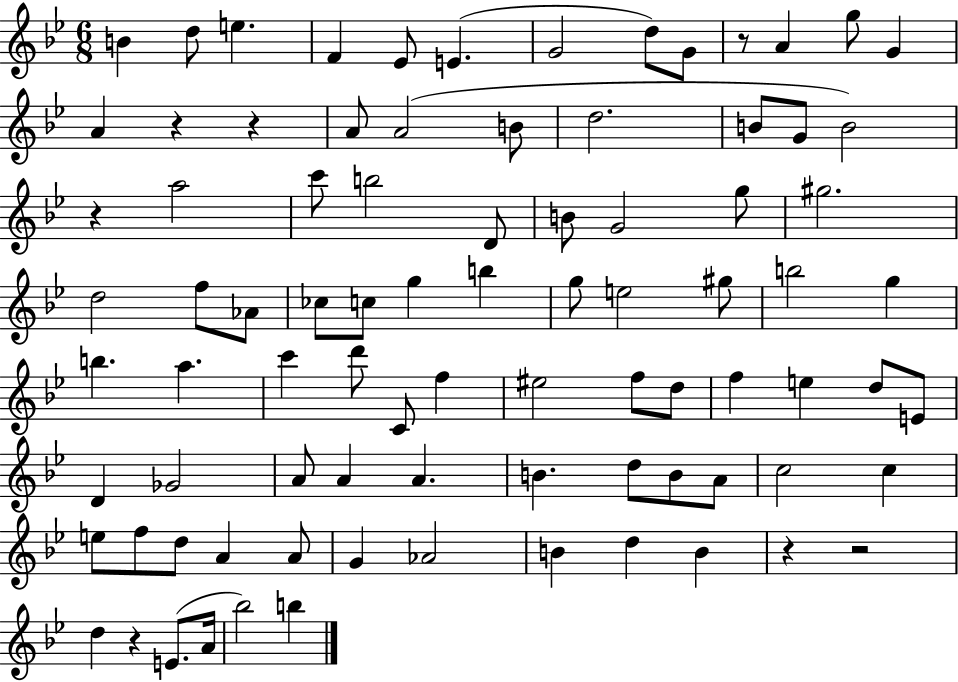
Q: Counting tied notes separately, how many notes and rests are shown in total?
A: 86